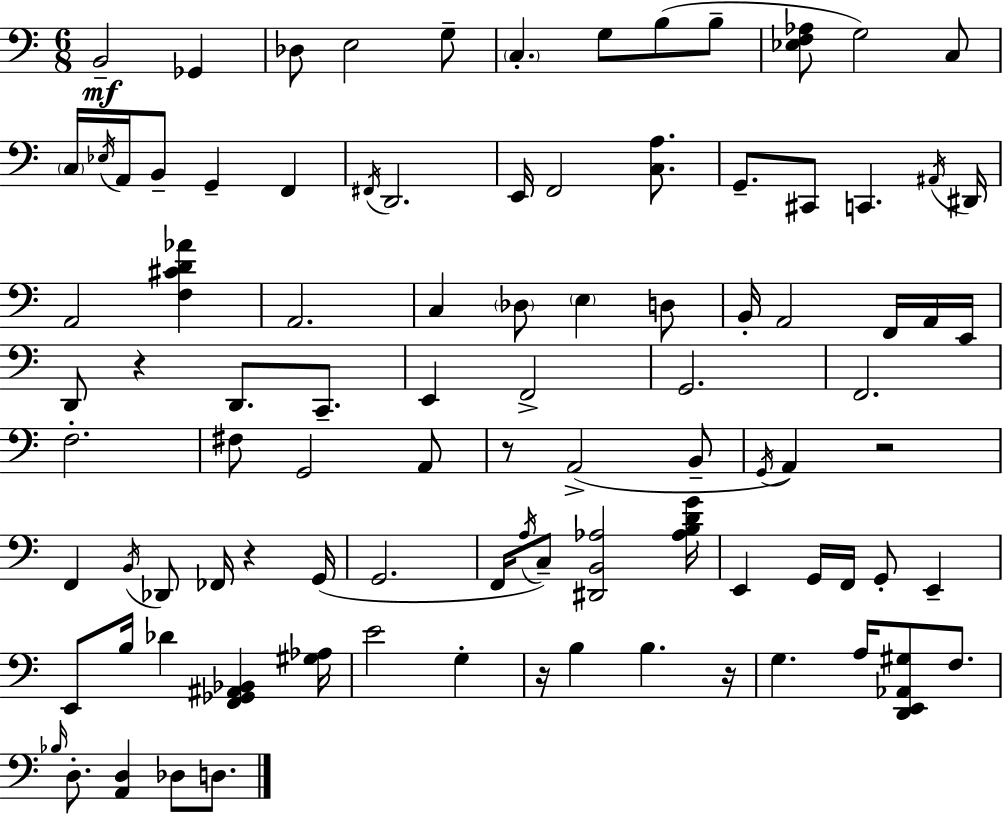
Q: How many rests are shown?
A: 6